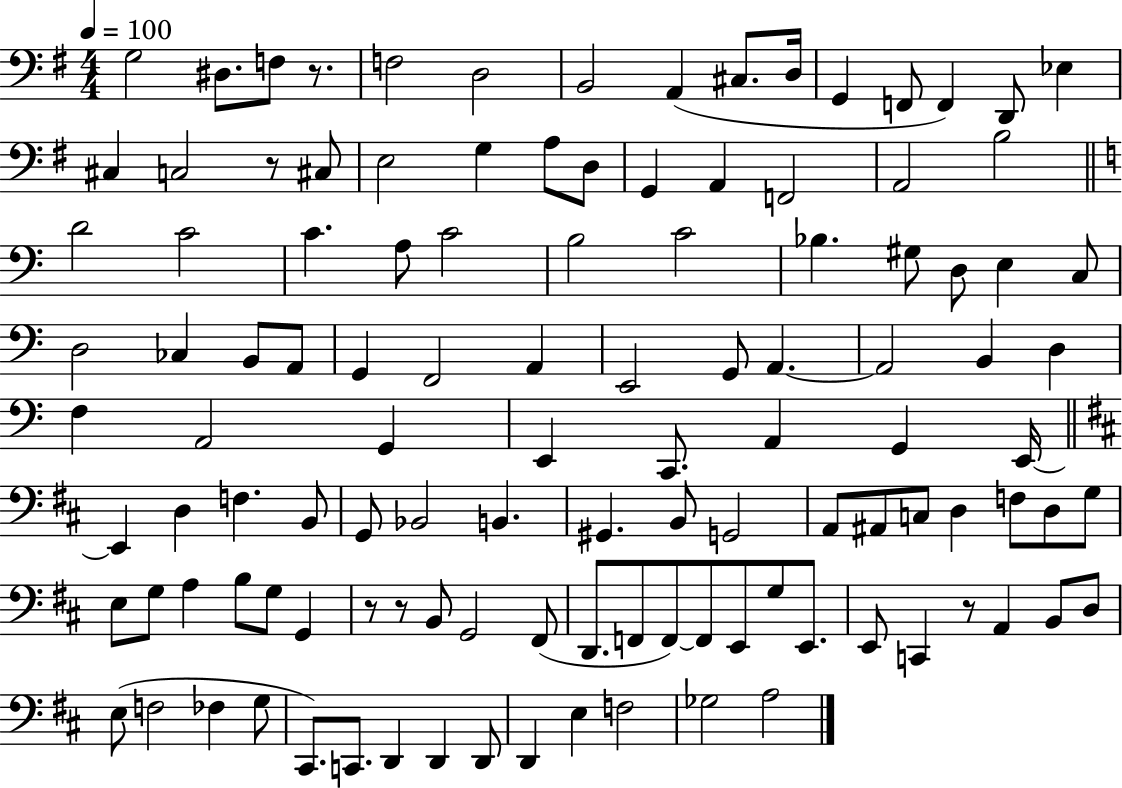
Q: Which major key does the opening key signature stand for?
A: G major